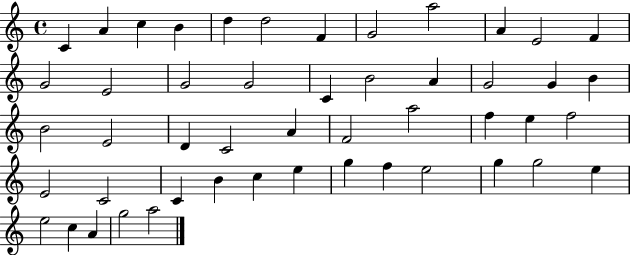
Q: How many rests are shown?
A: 0